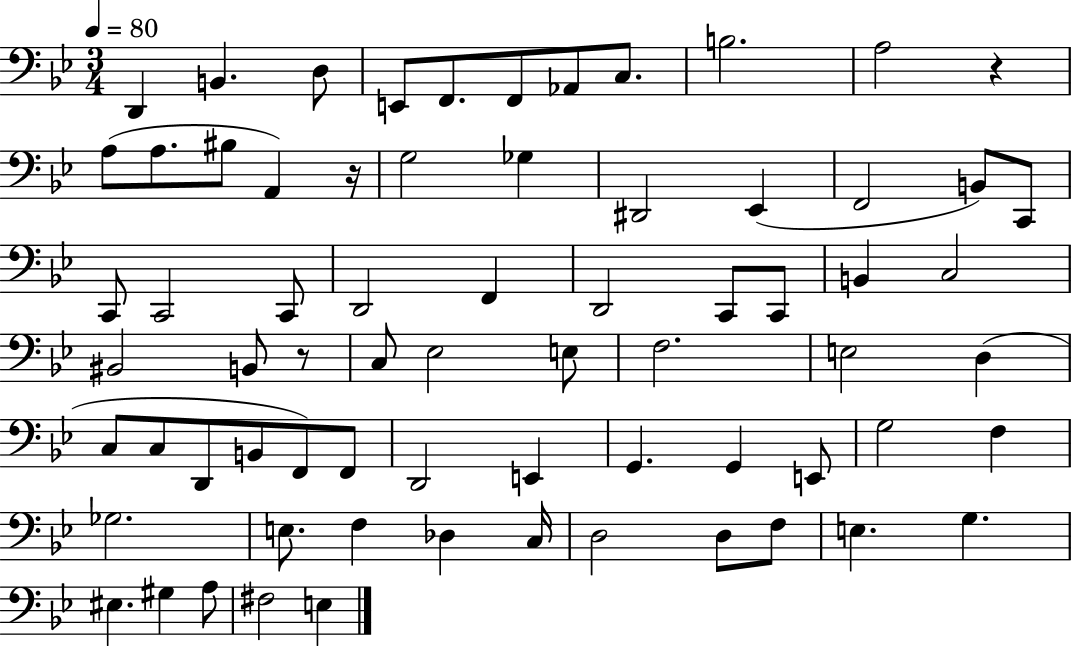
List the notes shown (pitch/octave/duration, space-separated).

D2/q B2/q. D3/e E2/e F2/e. F2/e Ab2/e C3/e. B3/h. A3/h R/q A3/e A3/e. B#3/e A2/q R/s G3/h Gb3/q D#2/h Eb2/q F2/h B2/e C2/e C2/e C2/h C2/e D2/h F2/q D2/h C2/e C2/e B2/q C3/h B#2/h B2/e R/e C3/e Eb3/h E3/e F3/h. E3/h D3/q C3/e C3/e D2/e B2/e F2/e F2/e D2/h E2/q G2/q. G2/q E2/e G3/h F3/q Gb3/h. E3/e. F3/q Db3/q C3/s D3/h D3/e F3/e E3/q. G3/q. E#3/q. G#3/q A3/e F#3/h E3/q